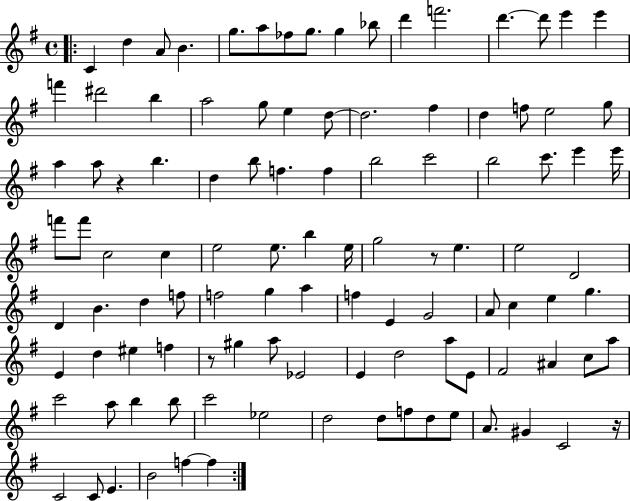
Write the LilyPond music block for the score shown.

{
  \clef treble
  \time 4/4
  \defaultTimeSignature
  \key g \major
  \repeat volta 2 { \bar ".|:" c'4 d''4 a'8 b'4. | g''8. a''8 fes''8 g''8. g''4 bes''8 | d'''4 f'''2. | d'''4.~ d'''8 e'''4 e'''4 | \break f'''4 dis'''2 b''4 | a''2 g''8 e''4 d''8~ | d''2. fis''4 | d''4 f''8 e''2 g''8 | \break a''4 a''8 r4 b''4. | d''4 b''8 f''4. f''4 | b''2 c'''2 | b''2 c'''8. e'''4 e'''16 | \break f'''8 f'''8 c''2 c''4 | e''2 e''8. b''4 e''16 | g''2 r8 e''4. | e''2 d'2 | \break d'4 b'4. d''4 f''8 | f''2 g''4 a''4 | f''4 e'4 g'2 | a'8 c''4 e''4 g''4. | \break e'4 d''4 eis''4 f''4 | r8 gis''4 a''8 ees'2 | e'4 d''2 a''8 e'8 | fis'2 ais'4 c''8 a''8 | \break c'''2 a''8 b''4 b''8 | c'''2 ees''2 | d''2 d''8 f''8 d''8 e''8 | a'8. gis'4 c'2 r16 | \break c'2 c'8 e'4. | b'2 f''4~ f''4 | }
}